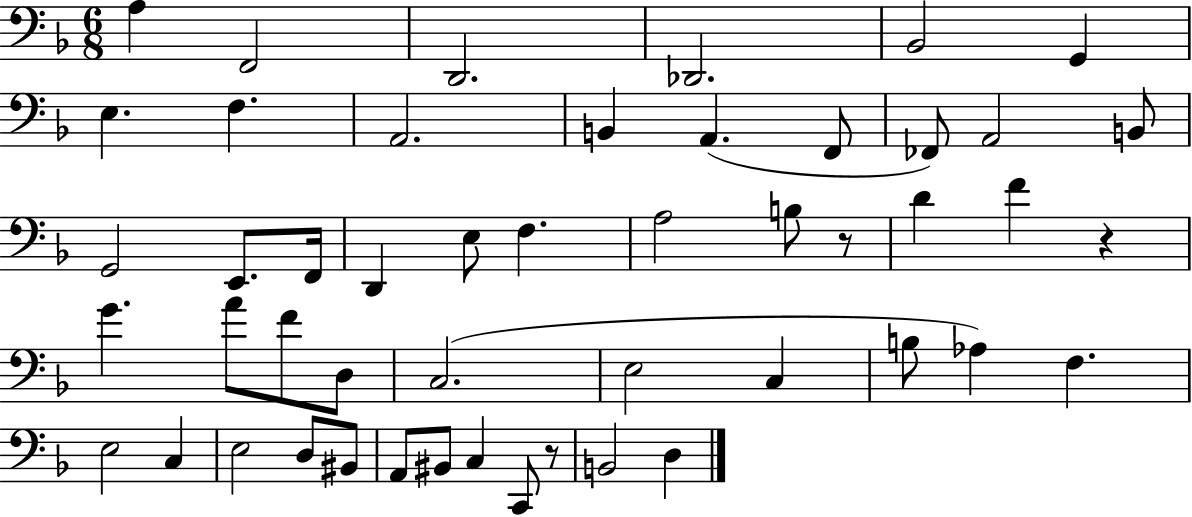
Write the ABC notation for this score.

X:1
T:
M:6/8
L:1/8
K:F clef=bass
A,2 F,,4 | D,,6 | _D,,6 | B,,4 G,,2 |
E,3 F,3 | A,,6 | =B,,2 (A,,3 F,, | _F,,) A,,4 =B,, |
G,,4 E,,3/2 F,,/2 | D,,2 E, F,3 | A,4 =B, z | D2 F2 z2 |
G3 A F D, | (C,6 | E,4 C,2 | =B, _A,2) F,3 |
E,4 C,2 | E,4 D, ^B,, | A,, ^B,, C,2 C,, z | =B,,4 D,2 |]